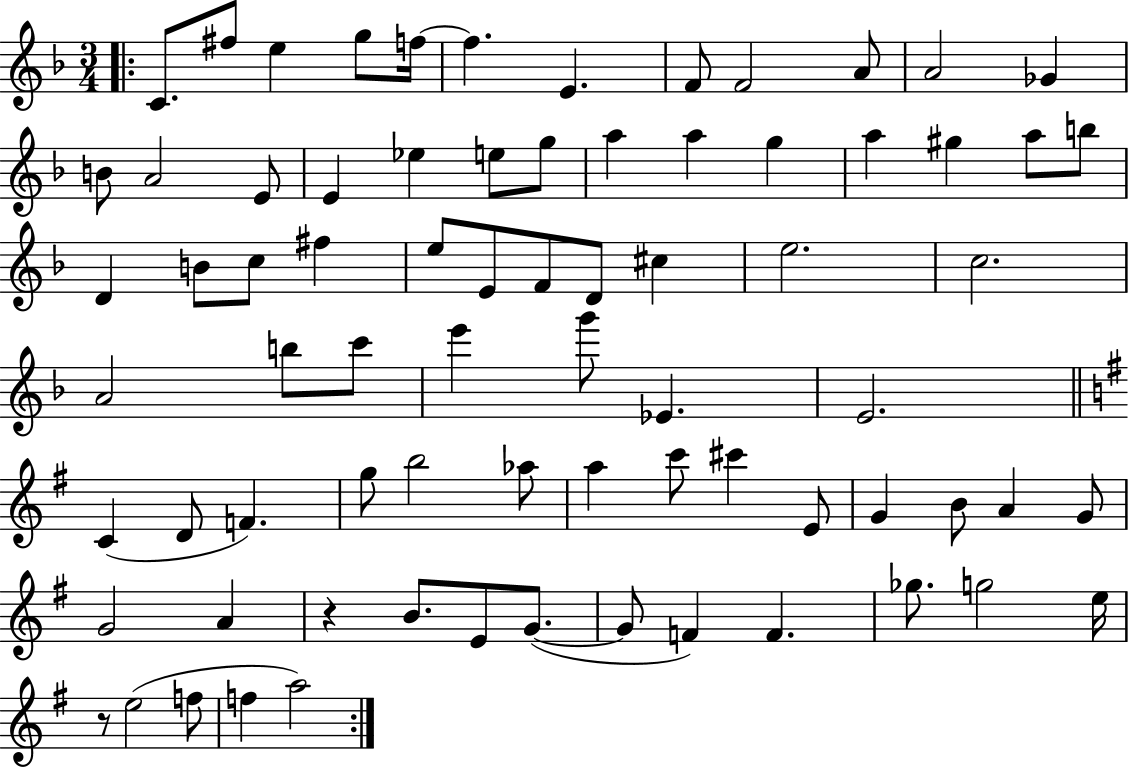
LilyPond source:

{
  \clef treble
  \numericTimeSignature
  \time 3/4
  \key f \major
  \repeat volta 2 { \bar ".|:" c'8. fis''8 e''4 g''8 f''16~ | f''4. e'4. | f'8 f'2 a'8 | a'2 ges'4 | \break b'8 a'2 e'8 | e'4 ees''4 e''8 g''8 | a''4 a''4 g''4 | a''4 gis''4 a''8 b''8 | \break d'4 b'8 c''8 fis''4 | e''8 e'8 f'8 d'8 cis''4 | e''2. | c''2. | \break a'2 b''8 c'''8 | e'''4 g'''8 ees'4. | e'2. | \bar "||" \break \key g \major c'4( d'8 f'4.) | g''8 b''2 aes''8 | a''4 c'''8 cis'''4 e'8 | g'4 b'8 a'4 g'8 | \break g'2 a'4 | r4 b'8. e'8 g'8.~( | g'8 f'4) f'4. | ges''8. g''2 e''16 | \break r8 e''2( f''8 | f''4 a''2) | }
}